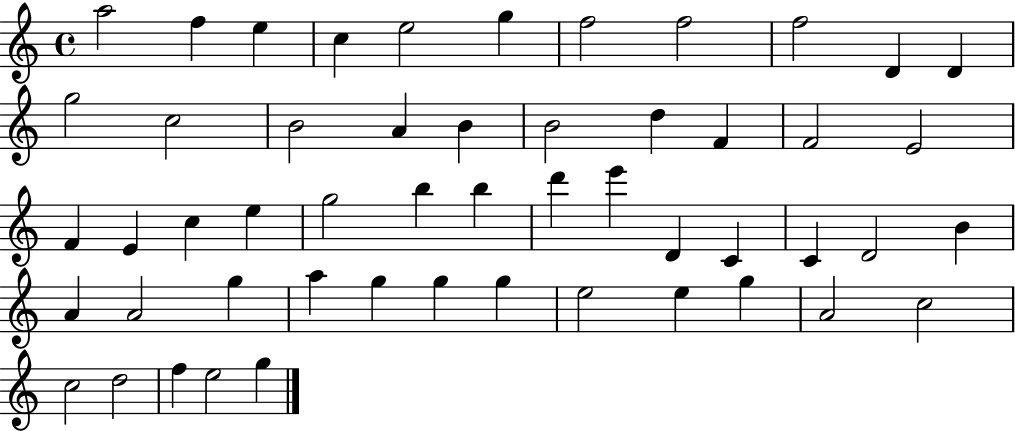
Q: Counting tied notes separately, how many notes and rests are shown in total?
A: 52